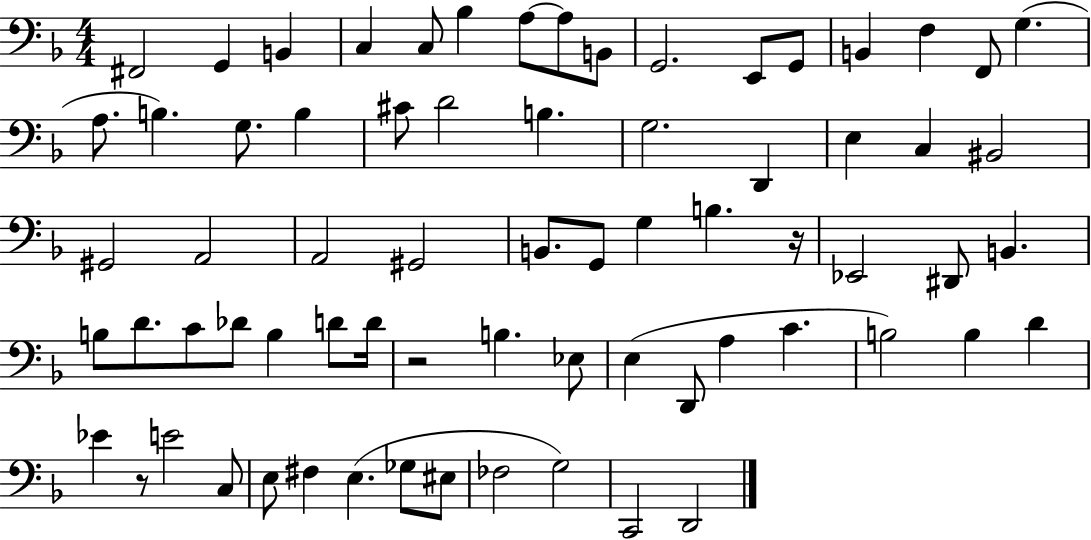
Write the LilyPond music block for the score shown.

{
  \clef bass
  \numericTimeSignature
  \time 4/4
  \key f \major
  fis,2 g,4 b,4 | c4 c8 bes4 a8~ a8 b,8 | g,2. e,8 g,8 | b,4 f4 f,8 g4.( | \break a8. b4.) g8. b4 | cis'8 d'2 b4. | g2. d,4 | e4 c4 bis,2 | \break gis,2 a,2 | a,2 gis,2 | b,8. g,8 g4 b4. r16 | ees,2 dis,8 b,4. | \break b8 d'8. c'8 des'8 b4 d'8 d'16 | r2 b4. ees8 | e4( d,8 a4 c'4. | b2) b4 d'4 | \break ees'4 r8 e'2 c8 | e8 fis4 e4.( ges8 eis8 | fes2 g2) | c,2 d,2 | \break \bar "|."
}